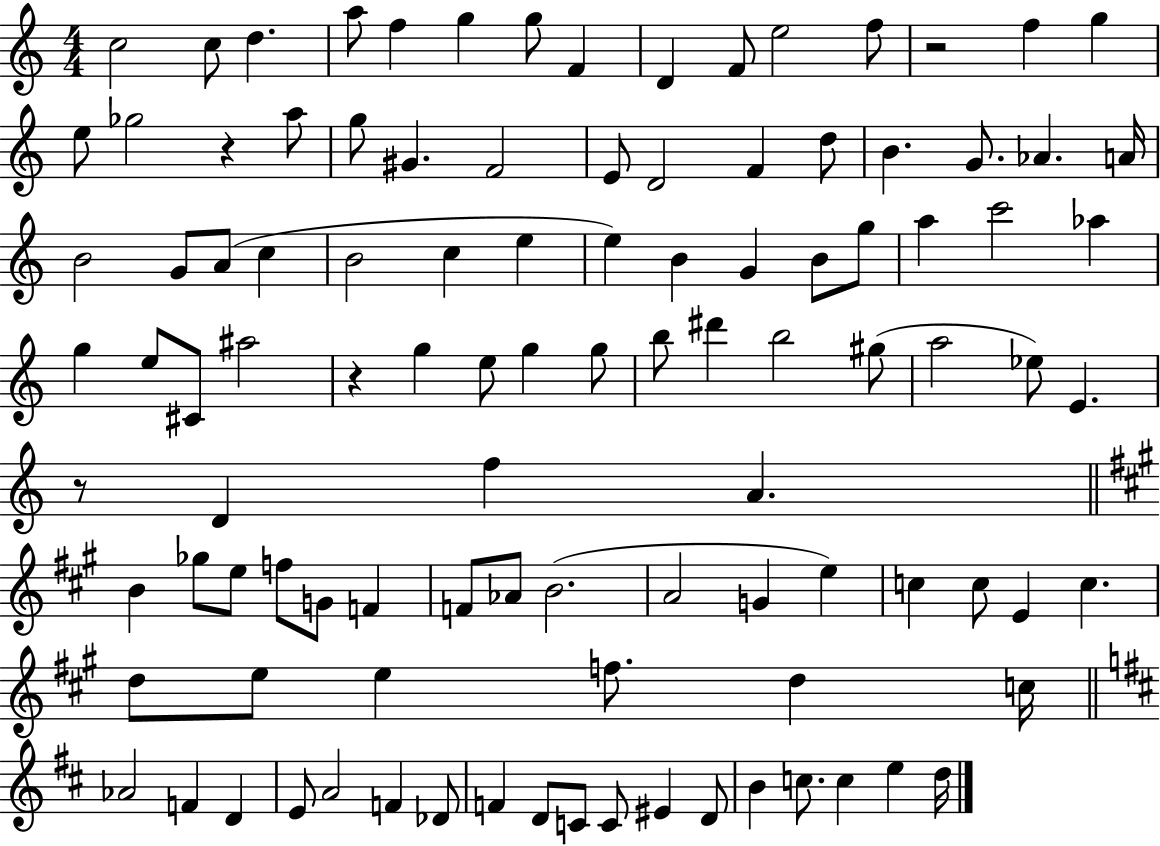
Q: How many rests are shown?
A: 4